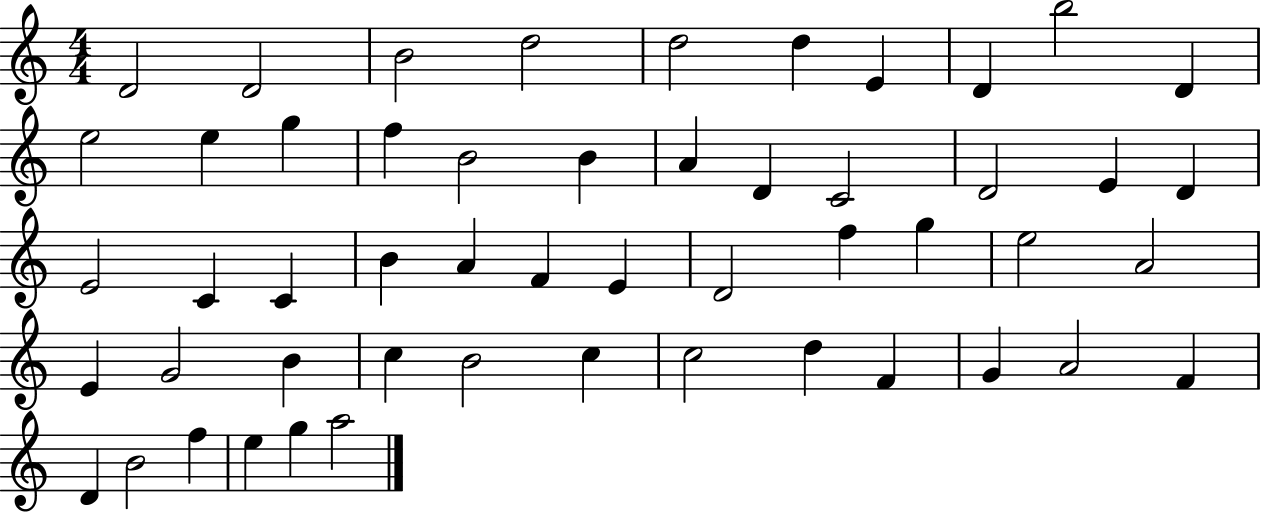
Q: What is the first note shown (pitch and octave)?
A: D4